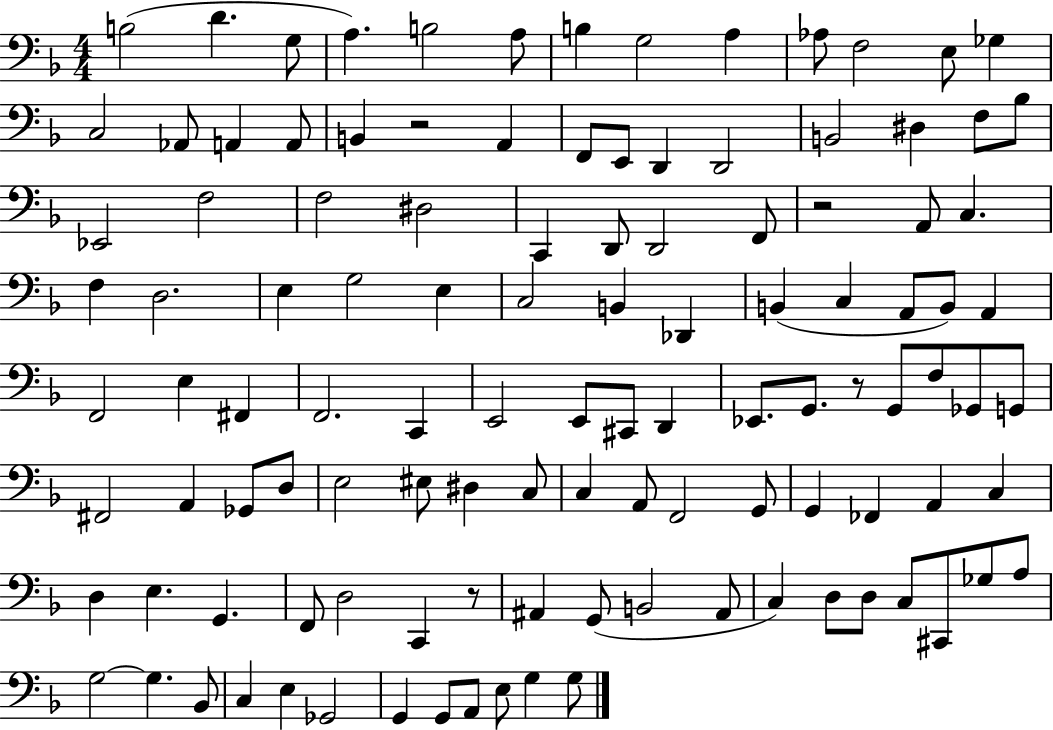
X:1
T:
M:4/4
L:1/8
K:F clef=bass
(=B,4 D3 G, | A,3) =B,4 A, | =B,2 G,4 A,2 | _A, F,4 E, _G,2 |
C,4 _A,, =A,,2 =A,, | =B,,2 z4 A,,2 | F,, E,, D,,2 D,,4 | =B,,4 ^D,2 F, _B, |
_E,,4 F,4 | F,4 ^D,4 | C,,2 D,, D,,4 F,, | z4 A,, C,3 |
F,2 D,6 | E,2 G,4 E,2 | C,4 =B,,2 _D,,2 | (=B,,2 C,2 A,, =B,,) A,,2 |
F,,4 E,2 ^F,,2 | F,,6 C,,2 | E,,4 E,, ^C,, D,,2 | _E,,3/2 G,,3/2 z G,, F, _G,, =G,, |
^F,,4 A,,2 _G,, D, | E,4 ^E, ^D,2 C, | C,2 A,, F,,4 G,, | G,,2 _F,,2 A,,2 C,2 |
D,2 E,3 G,,3 | F,, D,4 C,,2 z | ^A,,2 (G,, =B,,4 ^A,, | C,2) D, D, C, ^C,, _G, A, |
G,4- G,3 B,, | C,2 E,2 _G,,4 | G,,2 G,, A,, E, G,2 G, |]